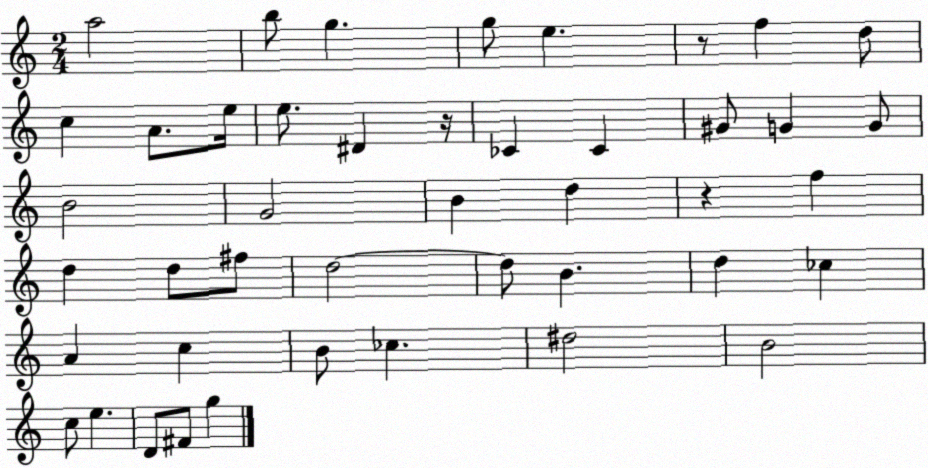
X:1
T:
M:2/4
L:1/8
K:C
a4 | b g3 | g e3 | z f2 d |
c2 A3/2 e/2 | e3/2 ^D2 z/2 | _C2 _C2 | ^G =G2 =G |
B4 | G4 | B2 d2 | z2 f2 |
d2 d ^f | d4- | d B3 | d2 _c2 |
A2 c2 | B _c3 | ^d4 | B4 |
c e3 | D ^F g2 |]